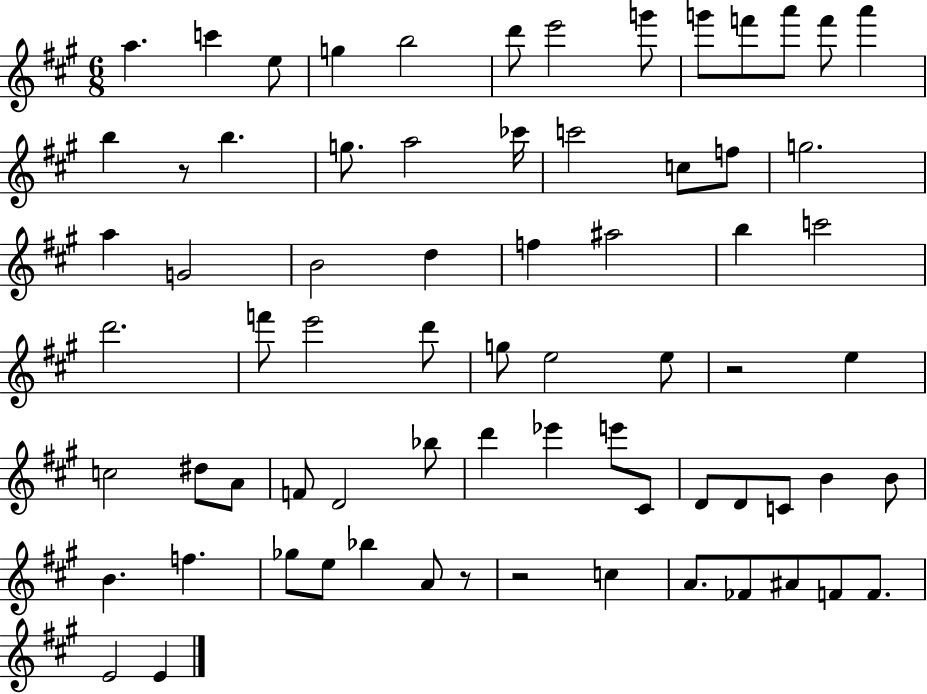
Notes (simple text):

A5/q. C6/q E5/e G5/q B5/h D6/e E6/h G6/e G6/e F6/e A6/e F6/e A6/q B5/q R/e B5/q. G5/e. A5/h Cb6/s C6/h C5/e F5/e G5/h. A5/q G4/h B4/h D5/q F5/q A#5/h B5/q C6/h D6/h. F6/e E6/h D6/e G5/e E5/h E5/e R/h E5/q C5/h D#5/e A4/e F4/e D4/h Bb5/e D6/q Eb6/q E6/e C#4/e D4/e D4/e C4/e B4/q B4/e B4/q. F5/q. Gb5/e E5/e Bb5/q A4/e R/e R/h C5/q A4/e. Fb4/e A#4/e F4/e F4/e. E4/h E4/q